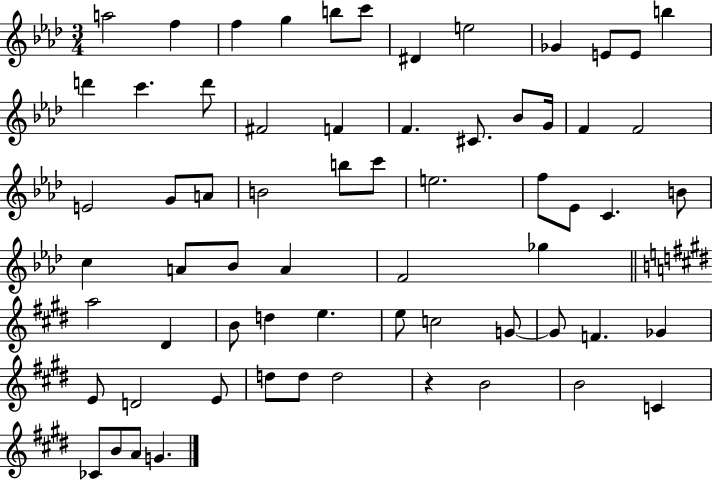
A5/h F5/q F5/q G5/q B5/e C6/e D#4/q E5/h Gb4/q E4/e E4/e B5/q D6/q C6/q. D6/e F#4/h F4/q F4/q. C#4/e. Bb4/e G4/s F4/q F4/h E4/h G4/e A4/e B4/h B5/e C6/e E5/h. F5/e Eb4/e C4/q. B4/e C5/q A4/e Bb4/e A4/q F4/h Gb5/q A5/h D#4/q B4/e D5/q E5/q. E5/e C5/h G4/e G4/e F4/q. Gb4/q E4/e D4/h E4/e D5/e D5/e D5/h R/q B4/h B4/h C4/q Cb4/e B4/e A4/e G4/q.